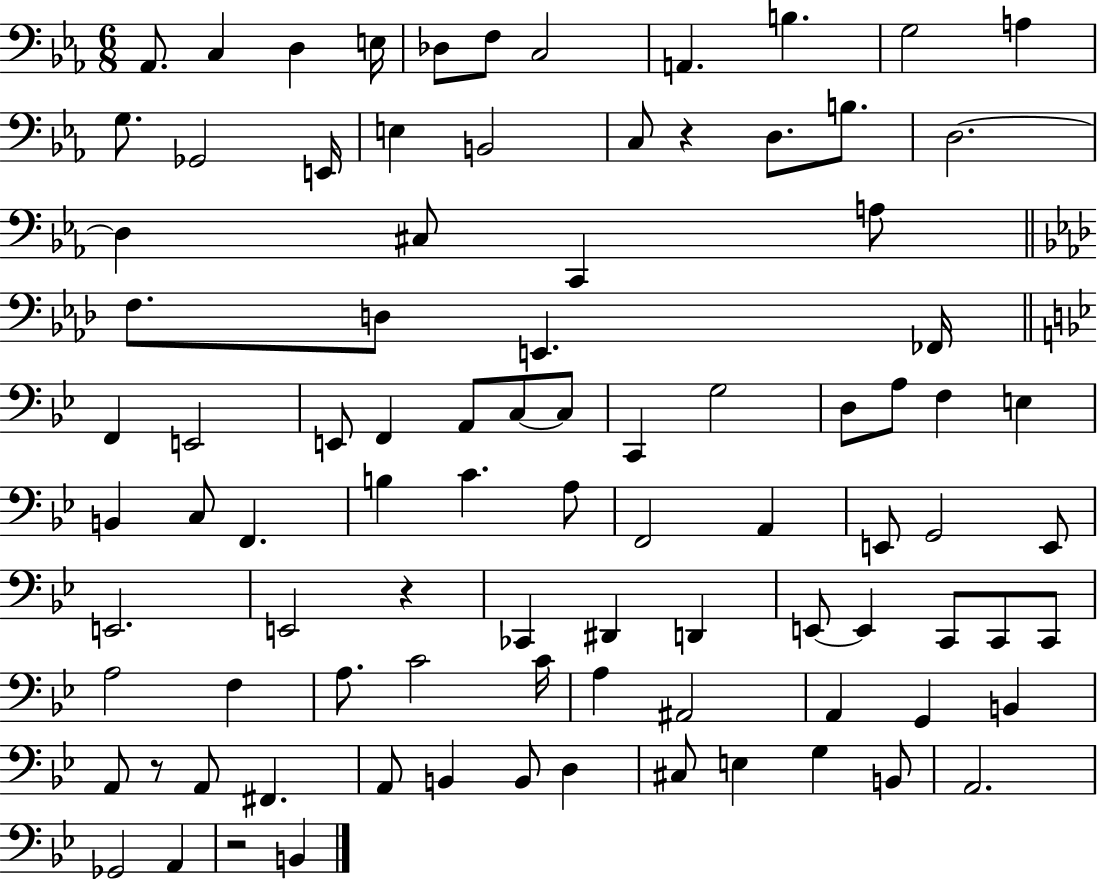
{
  \clef bass
  \numericTimeSignature
  \time 6/8
  \key ees \major
  aes,8. c4 d4 e16 | des8 f8 c2 | a,4. b4. | g2 a4 | \break g8. ges,2 e,16 | e4 b,2 | c8 r4 d8. b8. | d2.~ | \break d4 cis8 c,4 a8 | \bar "||" \break \key aes \major f8. d8 e,4. fes,16 | \bar "||" \break \key bes \major f,4 e,2 | e,8 f,4 a,8 c8~ c8 | c,4 g2 | d8 a8 f4 e4 | \break b,4 c8 f,4. | b4 c'4. a8 | f,2 a,4 | e,8 g,2 e,8 | \break e,2. | e,2 r4 | ces,4 dis,4 d,4 | e,8~ e,4 c,8 c,8 c,8 | \break a2 f4 | a8. c'2 c'16 | a4 ais,2 | a,4 g,4 b,4 | \break a,8 r8 a,8 fis,4. | a,8 b,4 b,8 d4 | cis8 e4 g4 b,8 | a,2. | \break ges,2 a,4 | r2 b,4 | \bar "|."
}